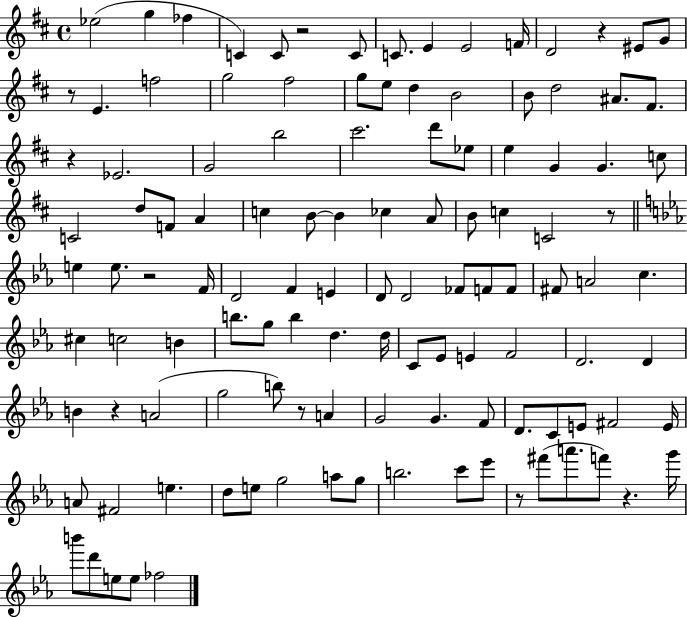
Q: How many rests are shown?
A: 10